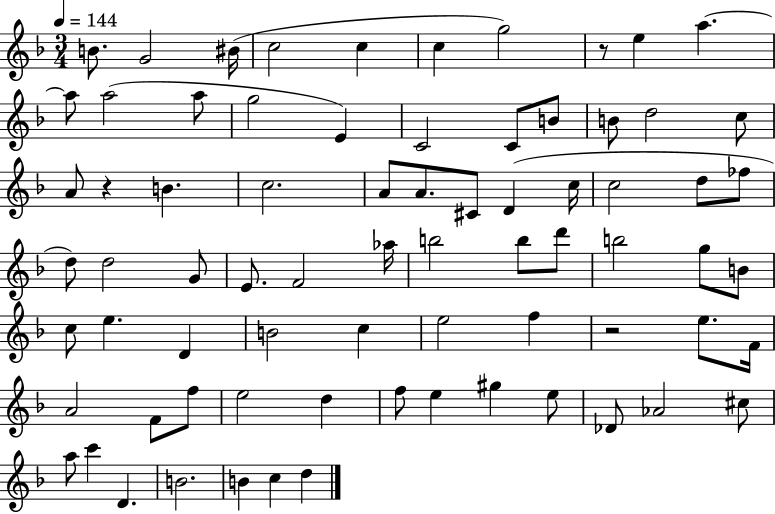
{
  \clef treble
  \numericTimeSignature
  \time 3/4
  \key f \major
  \tempo 4 = 144
  b'8. g'2 bis'16( | c''2 c''4 | c''4 g''2) | r8 e''4 a''4.~ | \break a''8 a''2( a''8 | g''2 e'4) | c'2 c'8 b'8 | b'8 d''2 c''8 | \break a'8 r4 b'4. | c''2. | a'8 a'8. cis'8 d'4( c''16 | c''2 d''8 fes''8 | \break d''8) d''2 g'8 | e'8. f'2 aes''16 | b''2 b''8 d'''8 | b''2 g''8 b'8 | \break c''8 e''4. d'4 | b'2 c''4 | e''2 f''4 | r2 e''8. f'16 | \break a'2 f'8 f''8 | e''2 d''4 | f''8 e''4 gis''4 e''8 | des'8 aes'2 cis''8 | \break a''8 c'''4 d'4. | b'2. | b'4 c''4 d''4 | \bar "|."
}